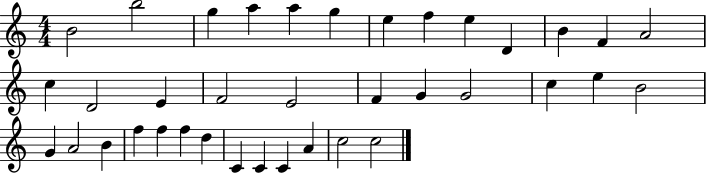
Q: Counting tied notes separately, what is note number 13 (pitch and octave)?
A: A4